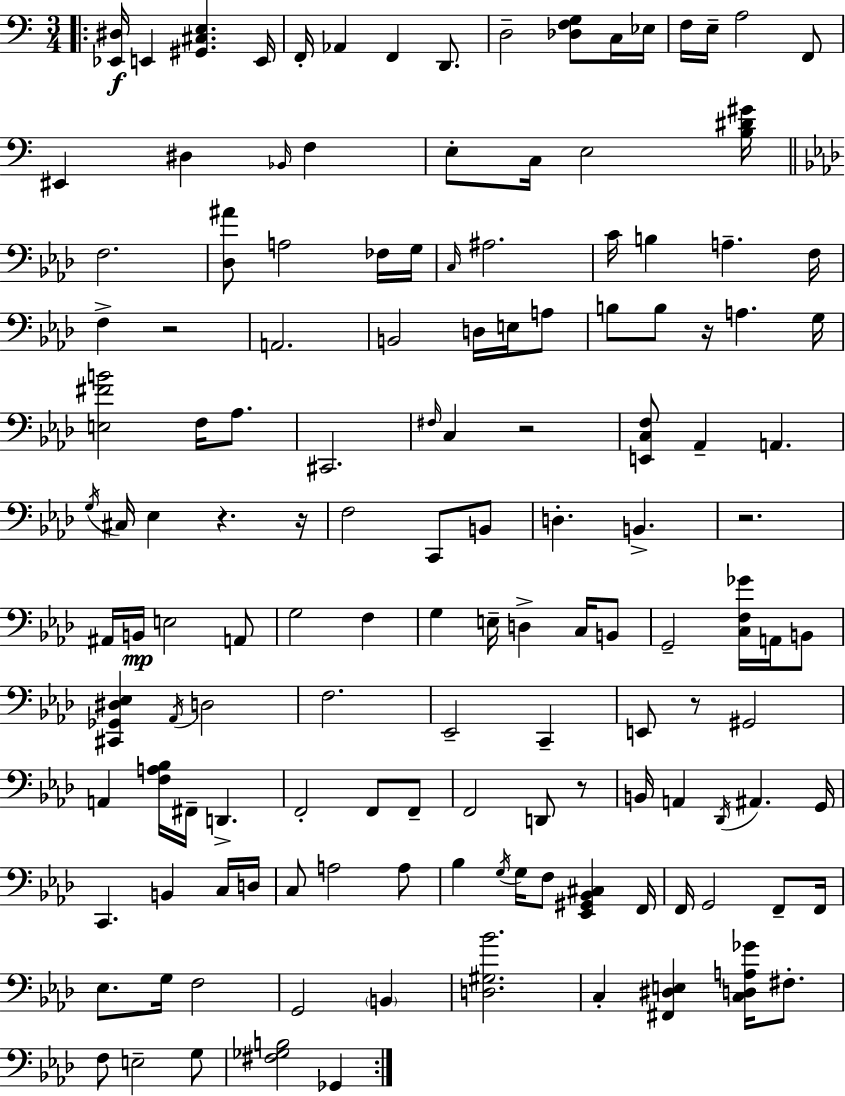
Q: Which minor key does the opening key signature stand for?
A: A minor